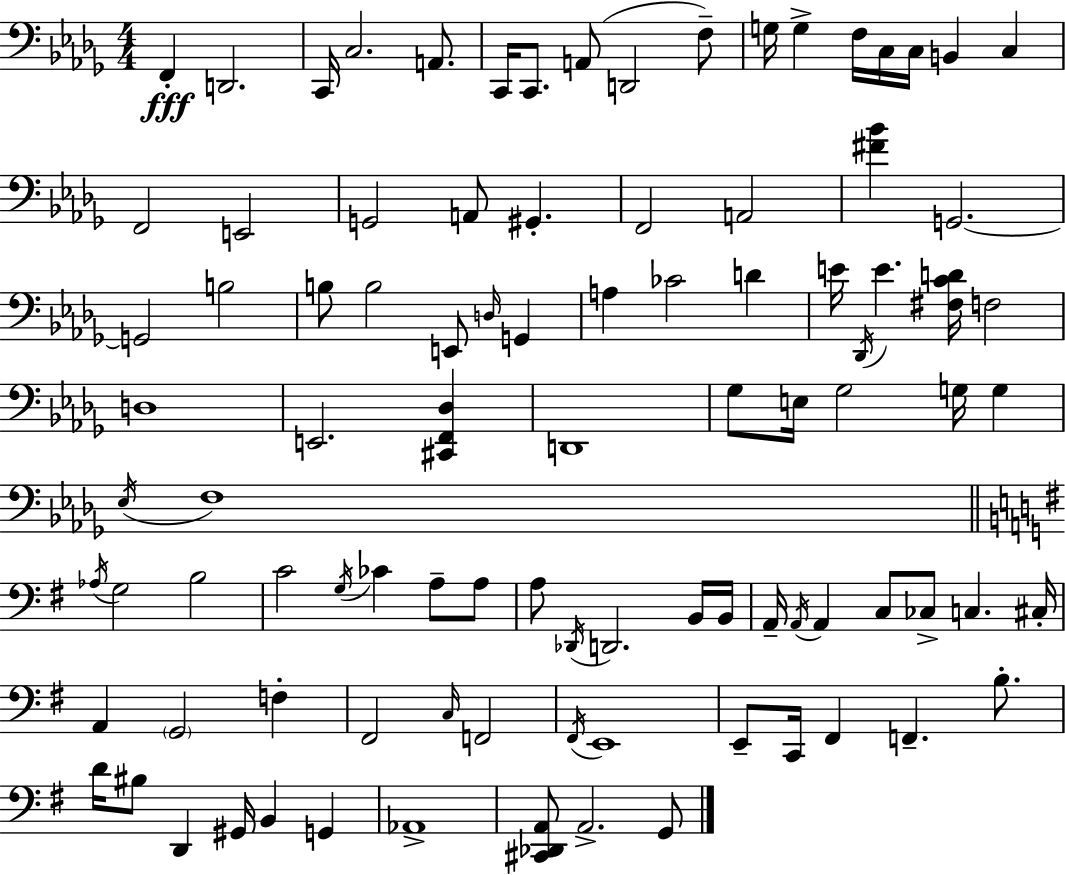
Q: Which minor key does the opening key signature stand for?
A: Bb minor